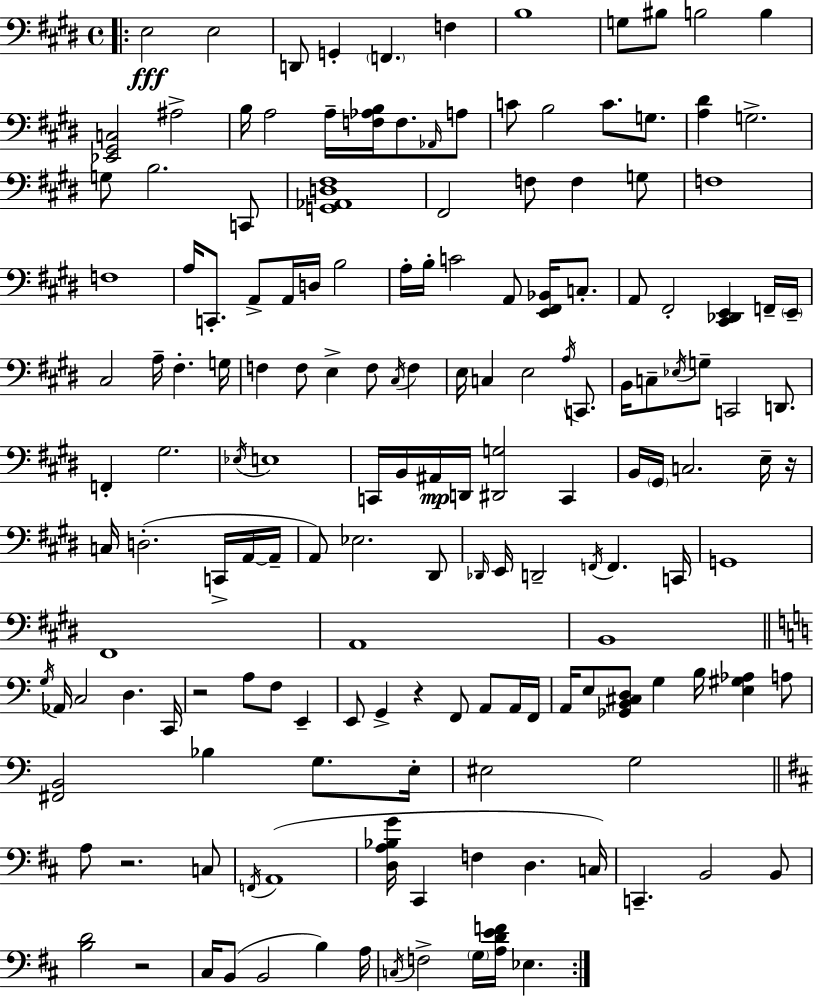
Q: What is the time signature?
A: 4/4